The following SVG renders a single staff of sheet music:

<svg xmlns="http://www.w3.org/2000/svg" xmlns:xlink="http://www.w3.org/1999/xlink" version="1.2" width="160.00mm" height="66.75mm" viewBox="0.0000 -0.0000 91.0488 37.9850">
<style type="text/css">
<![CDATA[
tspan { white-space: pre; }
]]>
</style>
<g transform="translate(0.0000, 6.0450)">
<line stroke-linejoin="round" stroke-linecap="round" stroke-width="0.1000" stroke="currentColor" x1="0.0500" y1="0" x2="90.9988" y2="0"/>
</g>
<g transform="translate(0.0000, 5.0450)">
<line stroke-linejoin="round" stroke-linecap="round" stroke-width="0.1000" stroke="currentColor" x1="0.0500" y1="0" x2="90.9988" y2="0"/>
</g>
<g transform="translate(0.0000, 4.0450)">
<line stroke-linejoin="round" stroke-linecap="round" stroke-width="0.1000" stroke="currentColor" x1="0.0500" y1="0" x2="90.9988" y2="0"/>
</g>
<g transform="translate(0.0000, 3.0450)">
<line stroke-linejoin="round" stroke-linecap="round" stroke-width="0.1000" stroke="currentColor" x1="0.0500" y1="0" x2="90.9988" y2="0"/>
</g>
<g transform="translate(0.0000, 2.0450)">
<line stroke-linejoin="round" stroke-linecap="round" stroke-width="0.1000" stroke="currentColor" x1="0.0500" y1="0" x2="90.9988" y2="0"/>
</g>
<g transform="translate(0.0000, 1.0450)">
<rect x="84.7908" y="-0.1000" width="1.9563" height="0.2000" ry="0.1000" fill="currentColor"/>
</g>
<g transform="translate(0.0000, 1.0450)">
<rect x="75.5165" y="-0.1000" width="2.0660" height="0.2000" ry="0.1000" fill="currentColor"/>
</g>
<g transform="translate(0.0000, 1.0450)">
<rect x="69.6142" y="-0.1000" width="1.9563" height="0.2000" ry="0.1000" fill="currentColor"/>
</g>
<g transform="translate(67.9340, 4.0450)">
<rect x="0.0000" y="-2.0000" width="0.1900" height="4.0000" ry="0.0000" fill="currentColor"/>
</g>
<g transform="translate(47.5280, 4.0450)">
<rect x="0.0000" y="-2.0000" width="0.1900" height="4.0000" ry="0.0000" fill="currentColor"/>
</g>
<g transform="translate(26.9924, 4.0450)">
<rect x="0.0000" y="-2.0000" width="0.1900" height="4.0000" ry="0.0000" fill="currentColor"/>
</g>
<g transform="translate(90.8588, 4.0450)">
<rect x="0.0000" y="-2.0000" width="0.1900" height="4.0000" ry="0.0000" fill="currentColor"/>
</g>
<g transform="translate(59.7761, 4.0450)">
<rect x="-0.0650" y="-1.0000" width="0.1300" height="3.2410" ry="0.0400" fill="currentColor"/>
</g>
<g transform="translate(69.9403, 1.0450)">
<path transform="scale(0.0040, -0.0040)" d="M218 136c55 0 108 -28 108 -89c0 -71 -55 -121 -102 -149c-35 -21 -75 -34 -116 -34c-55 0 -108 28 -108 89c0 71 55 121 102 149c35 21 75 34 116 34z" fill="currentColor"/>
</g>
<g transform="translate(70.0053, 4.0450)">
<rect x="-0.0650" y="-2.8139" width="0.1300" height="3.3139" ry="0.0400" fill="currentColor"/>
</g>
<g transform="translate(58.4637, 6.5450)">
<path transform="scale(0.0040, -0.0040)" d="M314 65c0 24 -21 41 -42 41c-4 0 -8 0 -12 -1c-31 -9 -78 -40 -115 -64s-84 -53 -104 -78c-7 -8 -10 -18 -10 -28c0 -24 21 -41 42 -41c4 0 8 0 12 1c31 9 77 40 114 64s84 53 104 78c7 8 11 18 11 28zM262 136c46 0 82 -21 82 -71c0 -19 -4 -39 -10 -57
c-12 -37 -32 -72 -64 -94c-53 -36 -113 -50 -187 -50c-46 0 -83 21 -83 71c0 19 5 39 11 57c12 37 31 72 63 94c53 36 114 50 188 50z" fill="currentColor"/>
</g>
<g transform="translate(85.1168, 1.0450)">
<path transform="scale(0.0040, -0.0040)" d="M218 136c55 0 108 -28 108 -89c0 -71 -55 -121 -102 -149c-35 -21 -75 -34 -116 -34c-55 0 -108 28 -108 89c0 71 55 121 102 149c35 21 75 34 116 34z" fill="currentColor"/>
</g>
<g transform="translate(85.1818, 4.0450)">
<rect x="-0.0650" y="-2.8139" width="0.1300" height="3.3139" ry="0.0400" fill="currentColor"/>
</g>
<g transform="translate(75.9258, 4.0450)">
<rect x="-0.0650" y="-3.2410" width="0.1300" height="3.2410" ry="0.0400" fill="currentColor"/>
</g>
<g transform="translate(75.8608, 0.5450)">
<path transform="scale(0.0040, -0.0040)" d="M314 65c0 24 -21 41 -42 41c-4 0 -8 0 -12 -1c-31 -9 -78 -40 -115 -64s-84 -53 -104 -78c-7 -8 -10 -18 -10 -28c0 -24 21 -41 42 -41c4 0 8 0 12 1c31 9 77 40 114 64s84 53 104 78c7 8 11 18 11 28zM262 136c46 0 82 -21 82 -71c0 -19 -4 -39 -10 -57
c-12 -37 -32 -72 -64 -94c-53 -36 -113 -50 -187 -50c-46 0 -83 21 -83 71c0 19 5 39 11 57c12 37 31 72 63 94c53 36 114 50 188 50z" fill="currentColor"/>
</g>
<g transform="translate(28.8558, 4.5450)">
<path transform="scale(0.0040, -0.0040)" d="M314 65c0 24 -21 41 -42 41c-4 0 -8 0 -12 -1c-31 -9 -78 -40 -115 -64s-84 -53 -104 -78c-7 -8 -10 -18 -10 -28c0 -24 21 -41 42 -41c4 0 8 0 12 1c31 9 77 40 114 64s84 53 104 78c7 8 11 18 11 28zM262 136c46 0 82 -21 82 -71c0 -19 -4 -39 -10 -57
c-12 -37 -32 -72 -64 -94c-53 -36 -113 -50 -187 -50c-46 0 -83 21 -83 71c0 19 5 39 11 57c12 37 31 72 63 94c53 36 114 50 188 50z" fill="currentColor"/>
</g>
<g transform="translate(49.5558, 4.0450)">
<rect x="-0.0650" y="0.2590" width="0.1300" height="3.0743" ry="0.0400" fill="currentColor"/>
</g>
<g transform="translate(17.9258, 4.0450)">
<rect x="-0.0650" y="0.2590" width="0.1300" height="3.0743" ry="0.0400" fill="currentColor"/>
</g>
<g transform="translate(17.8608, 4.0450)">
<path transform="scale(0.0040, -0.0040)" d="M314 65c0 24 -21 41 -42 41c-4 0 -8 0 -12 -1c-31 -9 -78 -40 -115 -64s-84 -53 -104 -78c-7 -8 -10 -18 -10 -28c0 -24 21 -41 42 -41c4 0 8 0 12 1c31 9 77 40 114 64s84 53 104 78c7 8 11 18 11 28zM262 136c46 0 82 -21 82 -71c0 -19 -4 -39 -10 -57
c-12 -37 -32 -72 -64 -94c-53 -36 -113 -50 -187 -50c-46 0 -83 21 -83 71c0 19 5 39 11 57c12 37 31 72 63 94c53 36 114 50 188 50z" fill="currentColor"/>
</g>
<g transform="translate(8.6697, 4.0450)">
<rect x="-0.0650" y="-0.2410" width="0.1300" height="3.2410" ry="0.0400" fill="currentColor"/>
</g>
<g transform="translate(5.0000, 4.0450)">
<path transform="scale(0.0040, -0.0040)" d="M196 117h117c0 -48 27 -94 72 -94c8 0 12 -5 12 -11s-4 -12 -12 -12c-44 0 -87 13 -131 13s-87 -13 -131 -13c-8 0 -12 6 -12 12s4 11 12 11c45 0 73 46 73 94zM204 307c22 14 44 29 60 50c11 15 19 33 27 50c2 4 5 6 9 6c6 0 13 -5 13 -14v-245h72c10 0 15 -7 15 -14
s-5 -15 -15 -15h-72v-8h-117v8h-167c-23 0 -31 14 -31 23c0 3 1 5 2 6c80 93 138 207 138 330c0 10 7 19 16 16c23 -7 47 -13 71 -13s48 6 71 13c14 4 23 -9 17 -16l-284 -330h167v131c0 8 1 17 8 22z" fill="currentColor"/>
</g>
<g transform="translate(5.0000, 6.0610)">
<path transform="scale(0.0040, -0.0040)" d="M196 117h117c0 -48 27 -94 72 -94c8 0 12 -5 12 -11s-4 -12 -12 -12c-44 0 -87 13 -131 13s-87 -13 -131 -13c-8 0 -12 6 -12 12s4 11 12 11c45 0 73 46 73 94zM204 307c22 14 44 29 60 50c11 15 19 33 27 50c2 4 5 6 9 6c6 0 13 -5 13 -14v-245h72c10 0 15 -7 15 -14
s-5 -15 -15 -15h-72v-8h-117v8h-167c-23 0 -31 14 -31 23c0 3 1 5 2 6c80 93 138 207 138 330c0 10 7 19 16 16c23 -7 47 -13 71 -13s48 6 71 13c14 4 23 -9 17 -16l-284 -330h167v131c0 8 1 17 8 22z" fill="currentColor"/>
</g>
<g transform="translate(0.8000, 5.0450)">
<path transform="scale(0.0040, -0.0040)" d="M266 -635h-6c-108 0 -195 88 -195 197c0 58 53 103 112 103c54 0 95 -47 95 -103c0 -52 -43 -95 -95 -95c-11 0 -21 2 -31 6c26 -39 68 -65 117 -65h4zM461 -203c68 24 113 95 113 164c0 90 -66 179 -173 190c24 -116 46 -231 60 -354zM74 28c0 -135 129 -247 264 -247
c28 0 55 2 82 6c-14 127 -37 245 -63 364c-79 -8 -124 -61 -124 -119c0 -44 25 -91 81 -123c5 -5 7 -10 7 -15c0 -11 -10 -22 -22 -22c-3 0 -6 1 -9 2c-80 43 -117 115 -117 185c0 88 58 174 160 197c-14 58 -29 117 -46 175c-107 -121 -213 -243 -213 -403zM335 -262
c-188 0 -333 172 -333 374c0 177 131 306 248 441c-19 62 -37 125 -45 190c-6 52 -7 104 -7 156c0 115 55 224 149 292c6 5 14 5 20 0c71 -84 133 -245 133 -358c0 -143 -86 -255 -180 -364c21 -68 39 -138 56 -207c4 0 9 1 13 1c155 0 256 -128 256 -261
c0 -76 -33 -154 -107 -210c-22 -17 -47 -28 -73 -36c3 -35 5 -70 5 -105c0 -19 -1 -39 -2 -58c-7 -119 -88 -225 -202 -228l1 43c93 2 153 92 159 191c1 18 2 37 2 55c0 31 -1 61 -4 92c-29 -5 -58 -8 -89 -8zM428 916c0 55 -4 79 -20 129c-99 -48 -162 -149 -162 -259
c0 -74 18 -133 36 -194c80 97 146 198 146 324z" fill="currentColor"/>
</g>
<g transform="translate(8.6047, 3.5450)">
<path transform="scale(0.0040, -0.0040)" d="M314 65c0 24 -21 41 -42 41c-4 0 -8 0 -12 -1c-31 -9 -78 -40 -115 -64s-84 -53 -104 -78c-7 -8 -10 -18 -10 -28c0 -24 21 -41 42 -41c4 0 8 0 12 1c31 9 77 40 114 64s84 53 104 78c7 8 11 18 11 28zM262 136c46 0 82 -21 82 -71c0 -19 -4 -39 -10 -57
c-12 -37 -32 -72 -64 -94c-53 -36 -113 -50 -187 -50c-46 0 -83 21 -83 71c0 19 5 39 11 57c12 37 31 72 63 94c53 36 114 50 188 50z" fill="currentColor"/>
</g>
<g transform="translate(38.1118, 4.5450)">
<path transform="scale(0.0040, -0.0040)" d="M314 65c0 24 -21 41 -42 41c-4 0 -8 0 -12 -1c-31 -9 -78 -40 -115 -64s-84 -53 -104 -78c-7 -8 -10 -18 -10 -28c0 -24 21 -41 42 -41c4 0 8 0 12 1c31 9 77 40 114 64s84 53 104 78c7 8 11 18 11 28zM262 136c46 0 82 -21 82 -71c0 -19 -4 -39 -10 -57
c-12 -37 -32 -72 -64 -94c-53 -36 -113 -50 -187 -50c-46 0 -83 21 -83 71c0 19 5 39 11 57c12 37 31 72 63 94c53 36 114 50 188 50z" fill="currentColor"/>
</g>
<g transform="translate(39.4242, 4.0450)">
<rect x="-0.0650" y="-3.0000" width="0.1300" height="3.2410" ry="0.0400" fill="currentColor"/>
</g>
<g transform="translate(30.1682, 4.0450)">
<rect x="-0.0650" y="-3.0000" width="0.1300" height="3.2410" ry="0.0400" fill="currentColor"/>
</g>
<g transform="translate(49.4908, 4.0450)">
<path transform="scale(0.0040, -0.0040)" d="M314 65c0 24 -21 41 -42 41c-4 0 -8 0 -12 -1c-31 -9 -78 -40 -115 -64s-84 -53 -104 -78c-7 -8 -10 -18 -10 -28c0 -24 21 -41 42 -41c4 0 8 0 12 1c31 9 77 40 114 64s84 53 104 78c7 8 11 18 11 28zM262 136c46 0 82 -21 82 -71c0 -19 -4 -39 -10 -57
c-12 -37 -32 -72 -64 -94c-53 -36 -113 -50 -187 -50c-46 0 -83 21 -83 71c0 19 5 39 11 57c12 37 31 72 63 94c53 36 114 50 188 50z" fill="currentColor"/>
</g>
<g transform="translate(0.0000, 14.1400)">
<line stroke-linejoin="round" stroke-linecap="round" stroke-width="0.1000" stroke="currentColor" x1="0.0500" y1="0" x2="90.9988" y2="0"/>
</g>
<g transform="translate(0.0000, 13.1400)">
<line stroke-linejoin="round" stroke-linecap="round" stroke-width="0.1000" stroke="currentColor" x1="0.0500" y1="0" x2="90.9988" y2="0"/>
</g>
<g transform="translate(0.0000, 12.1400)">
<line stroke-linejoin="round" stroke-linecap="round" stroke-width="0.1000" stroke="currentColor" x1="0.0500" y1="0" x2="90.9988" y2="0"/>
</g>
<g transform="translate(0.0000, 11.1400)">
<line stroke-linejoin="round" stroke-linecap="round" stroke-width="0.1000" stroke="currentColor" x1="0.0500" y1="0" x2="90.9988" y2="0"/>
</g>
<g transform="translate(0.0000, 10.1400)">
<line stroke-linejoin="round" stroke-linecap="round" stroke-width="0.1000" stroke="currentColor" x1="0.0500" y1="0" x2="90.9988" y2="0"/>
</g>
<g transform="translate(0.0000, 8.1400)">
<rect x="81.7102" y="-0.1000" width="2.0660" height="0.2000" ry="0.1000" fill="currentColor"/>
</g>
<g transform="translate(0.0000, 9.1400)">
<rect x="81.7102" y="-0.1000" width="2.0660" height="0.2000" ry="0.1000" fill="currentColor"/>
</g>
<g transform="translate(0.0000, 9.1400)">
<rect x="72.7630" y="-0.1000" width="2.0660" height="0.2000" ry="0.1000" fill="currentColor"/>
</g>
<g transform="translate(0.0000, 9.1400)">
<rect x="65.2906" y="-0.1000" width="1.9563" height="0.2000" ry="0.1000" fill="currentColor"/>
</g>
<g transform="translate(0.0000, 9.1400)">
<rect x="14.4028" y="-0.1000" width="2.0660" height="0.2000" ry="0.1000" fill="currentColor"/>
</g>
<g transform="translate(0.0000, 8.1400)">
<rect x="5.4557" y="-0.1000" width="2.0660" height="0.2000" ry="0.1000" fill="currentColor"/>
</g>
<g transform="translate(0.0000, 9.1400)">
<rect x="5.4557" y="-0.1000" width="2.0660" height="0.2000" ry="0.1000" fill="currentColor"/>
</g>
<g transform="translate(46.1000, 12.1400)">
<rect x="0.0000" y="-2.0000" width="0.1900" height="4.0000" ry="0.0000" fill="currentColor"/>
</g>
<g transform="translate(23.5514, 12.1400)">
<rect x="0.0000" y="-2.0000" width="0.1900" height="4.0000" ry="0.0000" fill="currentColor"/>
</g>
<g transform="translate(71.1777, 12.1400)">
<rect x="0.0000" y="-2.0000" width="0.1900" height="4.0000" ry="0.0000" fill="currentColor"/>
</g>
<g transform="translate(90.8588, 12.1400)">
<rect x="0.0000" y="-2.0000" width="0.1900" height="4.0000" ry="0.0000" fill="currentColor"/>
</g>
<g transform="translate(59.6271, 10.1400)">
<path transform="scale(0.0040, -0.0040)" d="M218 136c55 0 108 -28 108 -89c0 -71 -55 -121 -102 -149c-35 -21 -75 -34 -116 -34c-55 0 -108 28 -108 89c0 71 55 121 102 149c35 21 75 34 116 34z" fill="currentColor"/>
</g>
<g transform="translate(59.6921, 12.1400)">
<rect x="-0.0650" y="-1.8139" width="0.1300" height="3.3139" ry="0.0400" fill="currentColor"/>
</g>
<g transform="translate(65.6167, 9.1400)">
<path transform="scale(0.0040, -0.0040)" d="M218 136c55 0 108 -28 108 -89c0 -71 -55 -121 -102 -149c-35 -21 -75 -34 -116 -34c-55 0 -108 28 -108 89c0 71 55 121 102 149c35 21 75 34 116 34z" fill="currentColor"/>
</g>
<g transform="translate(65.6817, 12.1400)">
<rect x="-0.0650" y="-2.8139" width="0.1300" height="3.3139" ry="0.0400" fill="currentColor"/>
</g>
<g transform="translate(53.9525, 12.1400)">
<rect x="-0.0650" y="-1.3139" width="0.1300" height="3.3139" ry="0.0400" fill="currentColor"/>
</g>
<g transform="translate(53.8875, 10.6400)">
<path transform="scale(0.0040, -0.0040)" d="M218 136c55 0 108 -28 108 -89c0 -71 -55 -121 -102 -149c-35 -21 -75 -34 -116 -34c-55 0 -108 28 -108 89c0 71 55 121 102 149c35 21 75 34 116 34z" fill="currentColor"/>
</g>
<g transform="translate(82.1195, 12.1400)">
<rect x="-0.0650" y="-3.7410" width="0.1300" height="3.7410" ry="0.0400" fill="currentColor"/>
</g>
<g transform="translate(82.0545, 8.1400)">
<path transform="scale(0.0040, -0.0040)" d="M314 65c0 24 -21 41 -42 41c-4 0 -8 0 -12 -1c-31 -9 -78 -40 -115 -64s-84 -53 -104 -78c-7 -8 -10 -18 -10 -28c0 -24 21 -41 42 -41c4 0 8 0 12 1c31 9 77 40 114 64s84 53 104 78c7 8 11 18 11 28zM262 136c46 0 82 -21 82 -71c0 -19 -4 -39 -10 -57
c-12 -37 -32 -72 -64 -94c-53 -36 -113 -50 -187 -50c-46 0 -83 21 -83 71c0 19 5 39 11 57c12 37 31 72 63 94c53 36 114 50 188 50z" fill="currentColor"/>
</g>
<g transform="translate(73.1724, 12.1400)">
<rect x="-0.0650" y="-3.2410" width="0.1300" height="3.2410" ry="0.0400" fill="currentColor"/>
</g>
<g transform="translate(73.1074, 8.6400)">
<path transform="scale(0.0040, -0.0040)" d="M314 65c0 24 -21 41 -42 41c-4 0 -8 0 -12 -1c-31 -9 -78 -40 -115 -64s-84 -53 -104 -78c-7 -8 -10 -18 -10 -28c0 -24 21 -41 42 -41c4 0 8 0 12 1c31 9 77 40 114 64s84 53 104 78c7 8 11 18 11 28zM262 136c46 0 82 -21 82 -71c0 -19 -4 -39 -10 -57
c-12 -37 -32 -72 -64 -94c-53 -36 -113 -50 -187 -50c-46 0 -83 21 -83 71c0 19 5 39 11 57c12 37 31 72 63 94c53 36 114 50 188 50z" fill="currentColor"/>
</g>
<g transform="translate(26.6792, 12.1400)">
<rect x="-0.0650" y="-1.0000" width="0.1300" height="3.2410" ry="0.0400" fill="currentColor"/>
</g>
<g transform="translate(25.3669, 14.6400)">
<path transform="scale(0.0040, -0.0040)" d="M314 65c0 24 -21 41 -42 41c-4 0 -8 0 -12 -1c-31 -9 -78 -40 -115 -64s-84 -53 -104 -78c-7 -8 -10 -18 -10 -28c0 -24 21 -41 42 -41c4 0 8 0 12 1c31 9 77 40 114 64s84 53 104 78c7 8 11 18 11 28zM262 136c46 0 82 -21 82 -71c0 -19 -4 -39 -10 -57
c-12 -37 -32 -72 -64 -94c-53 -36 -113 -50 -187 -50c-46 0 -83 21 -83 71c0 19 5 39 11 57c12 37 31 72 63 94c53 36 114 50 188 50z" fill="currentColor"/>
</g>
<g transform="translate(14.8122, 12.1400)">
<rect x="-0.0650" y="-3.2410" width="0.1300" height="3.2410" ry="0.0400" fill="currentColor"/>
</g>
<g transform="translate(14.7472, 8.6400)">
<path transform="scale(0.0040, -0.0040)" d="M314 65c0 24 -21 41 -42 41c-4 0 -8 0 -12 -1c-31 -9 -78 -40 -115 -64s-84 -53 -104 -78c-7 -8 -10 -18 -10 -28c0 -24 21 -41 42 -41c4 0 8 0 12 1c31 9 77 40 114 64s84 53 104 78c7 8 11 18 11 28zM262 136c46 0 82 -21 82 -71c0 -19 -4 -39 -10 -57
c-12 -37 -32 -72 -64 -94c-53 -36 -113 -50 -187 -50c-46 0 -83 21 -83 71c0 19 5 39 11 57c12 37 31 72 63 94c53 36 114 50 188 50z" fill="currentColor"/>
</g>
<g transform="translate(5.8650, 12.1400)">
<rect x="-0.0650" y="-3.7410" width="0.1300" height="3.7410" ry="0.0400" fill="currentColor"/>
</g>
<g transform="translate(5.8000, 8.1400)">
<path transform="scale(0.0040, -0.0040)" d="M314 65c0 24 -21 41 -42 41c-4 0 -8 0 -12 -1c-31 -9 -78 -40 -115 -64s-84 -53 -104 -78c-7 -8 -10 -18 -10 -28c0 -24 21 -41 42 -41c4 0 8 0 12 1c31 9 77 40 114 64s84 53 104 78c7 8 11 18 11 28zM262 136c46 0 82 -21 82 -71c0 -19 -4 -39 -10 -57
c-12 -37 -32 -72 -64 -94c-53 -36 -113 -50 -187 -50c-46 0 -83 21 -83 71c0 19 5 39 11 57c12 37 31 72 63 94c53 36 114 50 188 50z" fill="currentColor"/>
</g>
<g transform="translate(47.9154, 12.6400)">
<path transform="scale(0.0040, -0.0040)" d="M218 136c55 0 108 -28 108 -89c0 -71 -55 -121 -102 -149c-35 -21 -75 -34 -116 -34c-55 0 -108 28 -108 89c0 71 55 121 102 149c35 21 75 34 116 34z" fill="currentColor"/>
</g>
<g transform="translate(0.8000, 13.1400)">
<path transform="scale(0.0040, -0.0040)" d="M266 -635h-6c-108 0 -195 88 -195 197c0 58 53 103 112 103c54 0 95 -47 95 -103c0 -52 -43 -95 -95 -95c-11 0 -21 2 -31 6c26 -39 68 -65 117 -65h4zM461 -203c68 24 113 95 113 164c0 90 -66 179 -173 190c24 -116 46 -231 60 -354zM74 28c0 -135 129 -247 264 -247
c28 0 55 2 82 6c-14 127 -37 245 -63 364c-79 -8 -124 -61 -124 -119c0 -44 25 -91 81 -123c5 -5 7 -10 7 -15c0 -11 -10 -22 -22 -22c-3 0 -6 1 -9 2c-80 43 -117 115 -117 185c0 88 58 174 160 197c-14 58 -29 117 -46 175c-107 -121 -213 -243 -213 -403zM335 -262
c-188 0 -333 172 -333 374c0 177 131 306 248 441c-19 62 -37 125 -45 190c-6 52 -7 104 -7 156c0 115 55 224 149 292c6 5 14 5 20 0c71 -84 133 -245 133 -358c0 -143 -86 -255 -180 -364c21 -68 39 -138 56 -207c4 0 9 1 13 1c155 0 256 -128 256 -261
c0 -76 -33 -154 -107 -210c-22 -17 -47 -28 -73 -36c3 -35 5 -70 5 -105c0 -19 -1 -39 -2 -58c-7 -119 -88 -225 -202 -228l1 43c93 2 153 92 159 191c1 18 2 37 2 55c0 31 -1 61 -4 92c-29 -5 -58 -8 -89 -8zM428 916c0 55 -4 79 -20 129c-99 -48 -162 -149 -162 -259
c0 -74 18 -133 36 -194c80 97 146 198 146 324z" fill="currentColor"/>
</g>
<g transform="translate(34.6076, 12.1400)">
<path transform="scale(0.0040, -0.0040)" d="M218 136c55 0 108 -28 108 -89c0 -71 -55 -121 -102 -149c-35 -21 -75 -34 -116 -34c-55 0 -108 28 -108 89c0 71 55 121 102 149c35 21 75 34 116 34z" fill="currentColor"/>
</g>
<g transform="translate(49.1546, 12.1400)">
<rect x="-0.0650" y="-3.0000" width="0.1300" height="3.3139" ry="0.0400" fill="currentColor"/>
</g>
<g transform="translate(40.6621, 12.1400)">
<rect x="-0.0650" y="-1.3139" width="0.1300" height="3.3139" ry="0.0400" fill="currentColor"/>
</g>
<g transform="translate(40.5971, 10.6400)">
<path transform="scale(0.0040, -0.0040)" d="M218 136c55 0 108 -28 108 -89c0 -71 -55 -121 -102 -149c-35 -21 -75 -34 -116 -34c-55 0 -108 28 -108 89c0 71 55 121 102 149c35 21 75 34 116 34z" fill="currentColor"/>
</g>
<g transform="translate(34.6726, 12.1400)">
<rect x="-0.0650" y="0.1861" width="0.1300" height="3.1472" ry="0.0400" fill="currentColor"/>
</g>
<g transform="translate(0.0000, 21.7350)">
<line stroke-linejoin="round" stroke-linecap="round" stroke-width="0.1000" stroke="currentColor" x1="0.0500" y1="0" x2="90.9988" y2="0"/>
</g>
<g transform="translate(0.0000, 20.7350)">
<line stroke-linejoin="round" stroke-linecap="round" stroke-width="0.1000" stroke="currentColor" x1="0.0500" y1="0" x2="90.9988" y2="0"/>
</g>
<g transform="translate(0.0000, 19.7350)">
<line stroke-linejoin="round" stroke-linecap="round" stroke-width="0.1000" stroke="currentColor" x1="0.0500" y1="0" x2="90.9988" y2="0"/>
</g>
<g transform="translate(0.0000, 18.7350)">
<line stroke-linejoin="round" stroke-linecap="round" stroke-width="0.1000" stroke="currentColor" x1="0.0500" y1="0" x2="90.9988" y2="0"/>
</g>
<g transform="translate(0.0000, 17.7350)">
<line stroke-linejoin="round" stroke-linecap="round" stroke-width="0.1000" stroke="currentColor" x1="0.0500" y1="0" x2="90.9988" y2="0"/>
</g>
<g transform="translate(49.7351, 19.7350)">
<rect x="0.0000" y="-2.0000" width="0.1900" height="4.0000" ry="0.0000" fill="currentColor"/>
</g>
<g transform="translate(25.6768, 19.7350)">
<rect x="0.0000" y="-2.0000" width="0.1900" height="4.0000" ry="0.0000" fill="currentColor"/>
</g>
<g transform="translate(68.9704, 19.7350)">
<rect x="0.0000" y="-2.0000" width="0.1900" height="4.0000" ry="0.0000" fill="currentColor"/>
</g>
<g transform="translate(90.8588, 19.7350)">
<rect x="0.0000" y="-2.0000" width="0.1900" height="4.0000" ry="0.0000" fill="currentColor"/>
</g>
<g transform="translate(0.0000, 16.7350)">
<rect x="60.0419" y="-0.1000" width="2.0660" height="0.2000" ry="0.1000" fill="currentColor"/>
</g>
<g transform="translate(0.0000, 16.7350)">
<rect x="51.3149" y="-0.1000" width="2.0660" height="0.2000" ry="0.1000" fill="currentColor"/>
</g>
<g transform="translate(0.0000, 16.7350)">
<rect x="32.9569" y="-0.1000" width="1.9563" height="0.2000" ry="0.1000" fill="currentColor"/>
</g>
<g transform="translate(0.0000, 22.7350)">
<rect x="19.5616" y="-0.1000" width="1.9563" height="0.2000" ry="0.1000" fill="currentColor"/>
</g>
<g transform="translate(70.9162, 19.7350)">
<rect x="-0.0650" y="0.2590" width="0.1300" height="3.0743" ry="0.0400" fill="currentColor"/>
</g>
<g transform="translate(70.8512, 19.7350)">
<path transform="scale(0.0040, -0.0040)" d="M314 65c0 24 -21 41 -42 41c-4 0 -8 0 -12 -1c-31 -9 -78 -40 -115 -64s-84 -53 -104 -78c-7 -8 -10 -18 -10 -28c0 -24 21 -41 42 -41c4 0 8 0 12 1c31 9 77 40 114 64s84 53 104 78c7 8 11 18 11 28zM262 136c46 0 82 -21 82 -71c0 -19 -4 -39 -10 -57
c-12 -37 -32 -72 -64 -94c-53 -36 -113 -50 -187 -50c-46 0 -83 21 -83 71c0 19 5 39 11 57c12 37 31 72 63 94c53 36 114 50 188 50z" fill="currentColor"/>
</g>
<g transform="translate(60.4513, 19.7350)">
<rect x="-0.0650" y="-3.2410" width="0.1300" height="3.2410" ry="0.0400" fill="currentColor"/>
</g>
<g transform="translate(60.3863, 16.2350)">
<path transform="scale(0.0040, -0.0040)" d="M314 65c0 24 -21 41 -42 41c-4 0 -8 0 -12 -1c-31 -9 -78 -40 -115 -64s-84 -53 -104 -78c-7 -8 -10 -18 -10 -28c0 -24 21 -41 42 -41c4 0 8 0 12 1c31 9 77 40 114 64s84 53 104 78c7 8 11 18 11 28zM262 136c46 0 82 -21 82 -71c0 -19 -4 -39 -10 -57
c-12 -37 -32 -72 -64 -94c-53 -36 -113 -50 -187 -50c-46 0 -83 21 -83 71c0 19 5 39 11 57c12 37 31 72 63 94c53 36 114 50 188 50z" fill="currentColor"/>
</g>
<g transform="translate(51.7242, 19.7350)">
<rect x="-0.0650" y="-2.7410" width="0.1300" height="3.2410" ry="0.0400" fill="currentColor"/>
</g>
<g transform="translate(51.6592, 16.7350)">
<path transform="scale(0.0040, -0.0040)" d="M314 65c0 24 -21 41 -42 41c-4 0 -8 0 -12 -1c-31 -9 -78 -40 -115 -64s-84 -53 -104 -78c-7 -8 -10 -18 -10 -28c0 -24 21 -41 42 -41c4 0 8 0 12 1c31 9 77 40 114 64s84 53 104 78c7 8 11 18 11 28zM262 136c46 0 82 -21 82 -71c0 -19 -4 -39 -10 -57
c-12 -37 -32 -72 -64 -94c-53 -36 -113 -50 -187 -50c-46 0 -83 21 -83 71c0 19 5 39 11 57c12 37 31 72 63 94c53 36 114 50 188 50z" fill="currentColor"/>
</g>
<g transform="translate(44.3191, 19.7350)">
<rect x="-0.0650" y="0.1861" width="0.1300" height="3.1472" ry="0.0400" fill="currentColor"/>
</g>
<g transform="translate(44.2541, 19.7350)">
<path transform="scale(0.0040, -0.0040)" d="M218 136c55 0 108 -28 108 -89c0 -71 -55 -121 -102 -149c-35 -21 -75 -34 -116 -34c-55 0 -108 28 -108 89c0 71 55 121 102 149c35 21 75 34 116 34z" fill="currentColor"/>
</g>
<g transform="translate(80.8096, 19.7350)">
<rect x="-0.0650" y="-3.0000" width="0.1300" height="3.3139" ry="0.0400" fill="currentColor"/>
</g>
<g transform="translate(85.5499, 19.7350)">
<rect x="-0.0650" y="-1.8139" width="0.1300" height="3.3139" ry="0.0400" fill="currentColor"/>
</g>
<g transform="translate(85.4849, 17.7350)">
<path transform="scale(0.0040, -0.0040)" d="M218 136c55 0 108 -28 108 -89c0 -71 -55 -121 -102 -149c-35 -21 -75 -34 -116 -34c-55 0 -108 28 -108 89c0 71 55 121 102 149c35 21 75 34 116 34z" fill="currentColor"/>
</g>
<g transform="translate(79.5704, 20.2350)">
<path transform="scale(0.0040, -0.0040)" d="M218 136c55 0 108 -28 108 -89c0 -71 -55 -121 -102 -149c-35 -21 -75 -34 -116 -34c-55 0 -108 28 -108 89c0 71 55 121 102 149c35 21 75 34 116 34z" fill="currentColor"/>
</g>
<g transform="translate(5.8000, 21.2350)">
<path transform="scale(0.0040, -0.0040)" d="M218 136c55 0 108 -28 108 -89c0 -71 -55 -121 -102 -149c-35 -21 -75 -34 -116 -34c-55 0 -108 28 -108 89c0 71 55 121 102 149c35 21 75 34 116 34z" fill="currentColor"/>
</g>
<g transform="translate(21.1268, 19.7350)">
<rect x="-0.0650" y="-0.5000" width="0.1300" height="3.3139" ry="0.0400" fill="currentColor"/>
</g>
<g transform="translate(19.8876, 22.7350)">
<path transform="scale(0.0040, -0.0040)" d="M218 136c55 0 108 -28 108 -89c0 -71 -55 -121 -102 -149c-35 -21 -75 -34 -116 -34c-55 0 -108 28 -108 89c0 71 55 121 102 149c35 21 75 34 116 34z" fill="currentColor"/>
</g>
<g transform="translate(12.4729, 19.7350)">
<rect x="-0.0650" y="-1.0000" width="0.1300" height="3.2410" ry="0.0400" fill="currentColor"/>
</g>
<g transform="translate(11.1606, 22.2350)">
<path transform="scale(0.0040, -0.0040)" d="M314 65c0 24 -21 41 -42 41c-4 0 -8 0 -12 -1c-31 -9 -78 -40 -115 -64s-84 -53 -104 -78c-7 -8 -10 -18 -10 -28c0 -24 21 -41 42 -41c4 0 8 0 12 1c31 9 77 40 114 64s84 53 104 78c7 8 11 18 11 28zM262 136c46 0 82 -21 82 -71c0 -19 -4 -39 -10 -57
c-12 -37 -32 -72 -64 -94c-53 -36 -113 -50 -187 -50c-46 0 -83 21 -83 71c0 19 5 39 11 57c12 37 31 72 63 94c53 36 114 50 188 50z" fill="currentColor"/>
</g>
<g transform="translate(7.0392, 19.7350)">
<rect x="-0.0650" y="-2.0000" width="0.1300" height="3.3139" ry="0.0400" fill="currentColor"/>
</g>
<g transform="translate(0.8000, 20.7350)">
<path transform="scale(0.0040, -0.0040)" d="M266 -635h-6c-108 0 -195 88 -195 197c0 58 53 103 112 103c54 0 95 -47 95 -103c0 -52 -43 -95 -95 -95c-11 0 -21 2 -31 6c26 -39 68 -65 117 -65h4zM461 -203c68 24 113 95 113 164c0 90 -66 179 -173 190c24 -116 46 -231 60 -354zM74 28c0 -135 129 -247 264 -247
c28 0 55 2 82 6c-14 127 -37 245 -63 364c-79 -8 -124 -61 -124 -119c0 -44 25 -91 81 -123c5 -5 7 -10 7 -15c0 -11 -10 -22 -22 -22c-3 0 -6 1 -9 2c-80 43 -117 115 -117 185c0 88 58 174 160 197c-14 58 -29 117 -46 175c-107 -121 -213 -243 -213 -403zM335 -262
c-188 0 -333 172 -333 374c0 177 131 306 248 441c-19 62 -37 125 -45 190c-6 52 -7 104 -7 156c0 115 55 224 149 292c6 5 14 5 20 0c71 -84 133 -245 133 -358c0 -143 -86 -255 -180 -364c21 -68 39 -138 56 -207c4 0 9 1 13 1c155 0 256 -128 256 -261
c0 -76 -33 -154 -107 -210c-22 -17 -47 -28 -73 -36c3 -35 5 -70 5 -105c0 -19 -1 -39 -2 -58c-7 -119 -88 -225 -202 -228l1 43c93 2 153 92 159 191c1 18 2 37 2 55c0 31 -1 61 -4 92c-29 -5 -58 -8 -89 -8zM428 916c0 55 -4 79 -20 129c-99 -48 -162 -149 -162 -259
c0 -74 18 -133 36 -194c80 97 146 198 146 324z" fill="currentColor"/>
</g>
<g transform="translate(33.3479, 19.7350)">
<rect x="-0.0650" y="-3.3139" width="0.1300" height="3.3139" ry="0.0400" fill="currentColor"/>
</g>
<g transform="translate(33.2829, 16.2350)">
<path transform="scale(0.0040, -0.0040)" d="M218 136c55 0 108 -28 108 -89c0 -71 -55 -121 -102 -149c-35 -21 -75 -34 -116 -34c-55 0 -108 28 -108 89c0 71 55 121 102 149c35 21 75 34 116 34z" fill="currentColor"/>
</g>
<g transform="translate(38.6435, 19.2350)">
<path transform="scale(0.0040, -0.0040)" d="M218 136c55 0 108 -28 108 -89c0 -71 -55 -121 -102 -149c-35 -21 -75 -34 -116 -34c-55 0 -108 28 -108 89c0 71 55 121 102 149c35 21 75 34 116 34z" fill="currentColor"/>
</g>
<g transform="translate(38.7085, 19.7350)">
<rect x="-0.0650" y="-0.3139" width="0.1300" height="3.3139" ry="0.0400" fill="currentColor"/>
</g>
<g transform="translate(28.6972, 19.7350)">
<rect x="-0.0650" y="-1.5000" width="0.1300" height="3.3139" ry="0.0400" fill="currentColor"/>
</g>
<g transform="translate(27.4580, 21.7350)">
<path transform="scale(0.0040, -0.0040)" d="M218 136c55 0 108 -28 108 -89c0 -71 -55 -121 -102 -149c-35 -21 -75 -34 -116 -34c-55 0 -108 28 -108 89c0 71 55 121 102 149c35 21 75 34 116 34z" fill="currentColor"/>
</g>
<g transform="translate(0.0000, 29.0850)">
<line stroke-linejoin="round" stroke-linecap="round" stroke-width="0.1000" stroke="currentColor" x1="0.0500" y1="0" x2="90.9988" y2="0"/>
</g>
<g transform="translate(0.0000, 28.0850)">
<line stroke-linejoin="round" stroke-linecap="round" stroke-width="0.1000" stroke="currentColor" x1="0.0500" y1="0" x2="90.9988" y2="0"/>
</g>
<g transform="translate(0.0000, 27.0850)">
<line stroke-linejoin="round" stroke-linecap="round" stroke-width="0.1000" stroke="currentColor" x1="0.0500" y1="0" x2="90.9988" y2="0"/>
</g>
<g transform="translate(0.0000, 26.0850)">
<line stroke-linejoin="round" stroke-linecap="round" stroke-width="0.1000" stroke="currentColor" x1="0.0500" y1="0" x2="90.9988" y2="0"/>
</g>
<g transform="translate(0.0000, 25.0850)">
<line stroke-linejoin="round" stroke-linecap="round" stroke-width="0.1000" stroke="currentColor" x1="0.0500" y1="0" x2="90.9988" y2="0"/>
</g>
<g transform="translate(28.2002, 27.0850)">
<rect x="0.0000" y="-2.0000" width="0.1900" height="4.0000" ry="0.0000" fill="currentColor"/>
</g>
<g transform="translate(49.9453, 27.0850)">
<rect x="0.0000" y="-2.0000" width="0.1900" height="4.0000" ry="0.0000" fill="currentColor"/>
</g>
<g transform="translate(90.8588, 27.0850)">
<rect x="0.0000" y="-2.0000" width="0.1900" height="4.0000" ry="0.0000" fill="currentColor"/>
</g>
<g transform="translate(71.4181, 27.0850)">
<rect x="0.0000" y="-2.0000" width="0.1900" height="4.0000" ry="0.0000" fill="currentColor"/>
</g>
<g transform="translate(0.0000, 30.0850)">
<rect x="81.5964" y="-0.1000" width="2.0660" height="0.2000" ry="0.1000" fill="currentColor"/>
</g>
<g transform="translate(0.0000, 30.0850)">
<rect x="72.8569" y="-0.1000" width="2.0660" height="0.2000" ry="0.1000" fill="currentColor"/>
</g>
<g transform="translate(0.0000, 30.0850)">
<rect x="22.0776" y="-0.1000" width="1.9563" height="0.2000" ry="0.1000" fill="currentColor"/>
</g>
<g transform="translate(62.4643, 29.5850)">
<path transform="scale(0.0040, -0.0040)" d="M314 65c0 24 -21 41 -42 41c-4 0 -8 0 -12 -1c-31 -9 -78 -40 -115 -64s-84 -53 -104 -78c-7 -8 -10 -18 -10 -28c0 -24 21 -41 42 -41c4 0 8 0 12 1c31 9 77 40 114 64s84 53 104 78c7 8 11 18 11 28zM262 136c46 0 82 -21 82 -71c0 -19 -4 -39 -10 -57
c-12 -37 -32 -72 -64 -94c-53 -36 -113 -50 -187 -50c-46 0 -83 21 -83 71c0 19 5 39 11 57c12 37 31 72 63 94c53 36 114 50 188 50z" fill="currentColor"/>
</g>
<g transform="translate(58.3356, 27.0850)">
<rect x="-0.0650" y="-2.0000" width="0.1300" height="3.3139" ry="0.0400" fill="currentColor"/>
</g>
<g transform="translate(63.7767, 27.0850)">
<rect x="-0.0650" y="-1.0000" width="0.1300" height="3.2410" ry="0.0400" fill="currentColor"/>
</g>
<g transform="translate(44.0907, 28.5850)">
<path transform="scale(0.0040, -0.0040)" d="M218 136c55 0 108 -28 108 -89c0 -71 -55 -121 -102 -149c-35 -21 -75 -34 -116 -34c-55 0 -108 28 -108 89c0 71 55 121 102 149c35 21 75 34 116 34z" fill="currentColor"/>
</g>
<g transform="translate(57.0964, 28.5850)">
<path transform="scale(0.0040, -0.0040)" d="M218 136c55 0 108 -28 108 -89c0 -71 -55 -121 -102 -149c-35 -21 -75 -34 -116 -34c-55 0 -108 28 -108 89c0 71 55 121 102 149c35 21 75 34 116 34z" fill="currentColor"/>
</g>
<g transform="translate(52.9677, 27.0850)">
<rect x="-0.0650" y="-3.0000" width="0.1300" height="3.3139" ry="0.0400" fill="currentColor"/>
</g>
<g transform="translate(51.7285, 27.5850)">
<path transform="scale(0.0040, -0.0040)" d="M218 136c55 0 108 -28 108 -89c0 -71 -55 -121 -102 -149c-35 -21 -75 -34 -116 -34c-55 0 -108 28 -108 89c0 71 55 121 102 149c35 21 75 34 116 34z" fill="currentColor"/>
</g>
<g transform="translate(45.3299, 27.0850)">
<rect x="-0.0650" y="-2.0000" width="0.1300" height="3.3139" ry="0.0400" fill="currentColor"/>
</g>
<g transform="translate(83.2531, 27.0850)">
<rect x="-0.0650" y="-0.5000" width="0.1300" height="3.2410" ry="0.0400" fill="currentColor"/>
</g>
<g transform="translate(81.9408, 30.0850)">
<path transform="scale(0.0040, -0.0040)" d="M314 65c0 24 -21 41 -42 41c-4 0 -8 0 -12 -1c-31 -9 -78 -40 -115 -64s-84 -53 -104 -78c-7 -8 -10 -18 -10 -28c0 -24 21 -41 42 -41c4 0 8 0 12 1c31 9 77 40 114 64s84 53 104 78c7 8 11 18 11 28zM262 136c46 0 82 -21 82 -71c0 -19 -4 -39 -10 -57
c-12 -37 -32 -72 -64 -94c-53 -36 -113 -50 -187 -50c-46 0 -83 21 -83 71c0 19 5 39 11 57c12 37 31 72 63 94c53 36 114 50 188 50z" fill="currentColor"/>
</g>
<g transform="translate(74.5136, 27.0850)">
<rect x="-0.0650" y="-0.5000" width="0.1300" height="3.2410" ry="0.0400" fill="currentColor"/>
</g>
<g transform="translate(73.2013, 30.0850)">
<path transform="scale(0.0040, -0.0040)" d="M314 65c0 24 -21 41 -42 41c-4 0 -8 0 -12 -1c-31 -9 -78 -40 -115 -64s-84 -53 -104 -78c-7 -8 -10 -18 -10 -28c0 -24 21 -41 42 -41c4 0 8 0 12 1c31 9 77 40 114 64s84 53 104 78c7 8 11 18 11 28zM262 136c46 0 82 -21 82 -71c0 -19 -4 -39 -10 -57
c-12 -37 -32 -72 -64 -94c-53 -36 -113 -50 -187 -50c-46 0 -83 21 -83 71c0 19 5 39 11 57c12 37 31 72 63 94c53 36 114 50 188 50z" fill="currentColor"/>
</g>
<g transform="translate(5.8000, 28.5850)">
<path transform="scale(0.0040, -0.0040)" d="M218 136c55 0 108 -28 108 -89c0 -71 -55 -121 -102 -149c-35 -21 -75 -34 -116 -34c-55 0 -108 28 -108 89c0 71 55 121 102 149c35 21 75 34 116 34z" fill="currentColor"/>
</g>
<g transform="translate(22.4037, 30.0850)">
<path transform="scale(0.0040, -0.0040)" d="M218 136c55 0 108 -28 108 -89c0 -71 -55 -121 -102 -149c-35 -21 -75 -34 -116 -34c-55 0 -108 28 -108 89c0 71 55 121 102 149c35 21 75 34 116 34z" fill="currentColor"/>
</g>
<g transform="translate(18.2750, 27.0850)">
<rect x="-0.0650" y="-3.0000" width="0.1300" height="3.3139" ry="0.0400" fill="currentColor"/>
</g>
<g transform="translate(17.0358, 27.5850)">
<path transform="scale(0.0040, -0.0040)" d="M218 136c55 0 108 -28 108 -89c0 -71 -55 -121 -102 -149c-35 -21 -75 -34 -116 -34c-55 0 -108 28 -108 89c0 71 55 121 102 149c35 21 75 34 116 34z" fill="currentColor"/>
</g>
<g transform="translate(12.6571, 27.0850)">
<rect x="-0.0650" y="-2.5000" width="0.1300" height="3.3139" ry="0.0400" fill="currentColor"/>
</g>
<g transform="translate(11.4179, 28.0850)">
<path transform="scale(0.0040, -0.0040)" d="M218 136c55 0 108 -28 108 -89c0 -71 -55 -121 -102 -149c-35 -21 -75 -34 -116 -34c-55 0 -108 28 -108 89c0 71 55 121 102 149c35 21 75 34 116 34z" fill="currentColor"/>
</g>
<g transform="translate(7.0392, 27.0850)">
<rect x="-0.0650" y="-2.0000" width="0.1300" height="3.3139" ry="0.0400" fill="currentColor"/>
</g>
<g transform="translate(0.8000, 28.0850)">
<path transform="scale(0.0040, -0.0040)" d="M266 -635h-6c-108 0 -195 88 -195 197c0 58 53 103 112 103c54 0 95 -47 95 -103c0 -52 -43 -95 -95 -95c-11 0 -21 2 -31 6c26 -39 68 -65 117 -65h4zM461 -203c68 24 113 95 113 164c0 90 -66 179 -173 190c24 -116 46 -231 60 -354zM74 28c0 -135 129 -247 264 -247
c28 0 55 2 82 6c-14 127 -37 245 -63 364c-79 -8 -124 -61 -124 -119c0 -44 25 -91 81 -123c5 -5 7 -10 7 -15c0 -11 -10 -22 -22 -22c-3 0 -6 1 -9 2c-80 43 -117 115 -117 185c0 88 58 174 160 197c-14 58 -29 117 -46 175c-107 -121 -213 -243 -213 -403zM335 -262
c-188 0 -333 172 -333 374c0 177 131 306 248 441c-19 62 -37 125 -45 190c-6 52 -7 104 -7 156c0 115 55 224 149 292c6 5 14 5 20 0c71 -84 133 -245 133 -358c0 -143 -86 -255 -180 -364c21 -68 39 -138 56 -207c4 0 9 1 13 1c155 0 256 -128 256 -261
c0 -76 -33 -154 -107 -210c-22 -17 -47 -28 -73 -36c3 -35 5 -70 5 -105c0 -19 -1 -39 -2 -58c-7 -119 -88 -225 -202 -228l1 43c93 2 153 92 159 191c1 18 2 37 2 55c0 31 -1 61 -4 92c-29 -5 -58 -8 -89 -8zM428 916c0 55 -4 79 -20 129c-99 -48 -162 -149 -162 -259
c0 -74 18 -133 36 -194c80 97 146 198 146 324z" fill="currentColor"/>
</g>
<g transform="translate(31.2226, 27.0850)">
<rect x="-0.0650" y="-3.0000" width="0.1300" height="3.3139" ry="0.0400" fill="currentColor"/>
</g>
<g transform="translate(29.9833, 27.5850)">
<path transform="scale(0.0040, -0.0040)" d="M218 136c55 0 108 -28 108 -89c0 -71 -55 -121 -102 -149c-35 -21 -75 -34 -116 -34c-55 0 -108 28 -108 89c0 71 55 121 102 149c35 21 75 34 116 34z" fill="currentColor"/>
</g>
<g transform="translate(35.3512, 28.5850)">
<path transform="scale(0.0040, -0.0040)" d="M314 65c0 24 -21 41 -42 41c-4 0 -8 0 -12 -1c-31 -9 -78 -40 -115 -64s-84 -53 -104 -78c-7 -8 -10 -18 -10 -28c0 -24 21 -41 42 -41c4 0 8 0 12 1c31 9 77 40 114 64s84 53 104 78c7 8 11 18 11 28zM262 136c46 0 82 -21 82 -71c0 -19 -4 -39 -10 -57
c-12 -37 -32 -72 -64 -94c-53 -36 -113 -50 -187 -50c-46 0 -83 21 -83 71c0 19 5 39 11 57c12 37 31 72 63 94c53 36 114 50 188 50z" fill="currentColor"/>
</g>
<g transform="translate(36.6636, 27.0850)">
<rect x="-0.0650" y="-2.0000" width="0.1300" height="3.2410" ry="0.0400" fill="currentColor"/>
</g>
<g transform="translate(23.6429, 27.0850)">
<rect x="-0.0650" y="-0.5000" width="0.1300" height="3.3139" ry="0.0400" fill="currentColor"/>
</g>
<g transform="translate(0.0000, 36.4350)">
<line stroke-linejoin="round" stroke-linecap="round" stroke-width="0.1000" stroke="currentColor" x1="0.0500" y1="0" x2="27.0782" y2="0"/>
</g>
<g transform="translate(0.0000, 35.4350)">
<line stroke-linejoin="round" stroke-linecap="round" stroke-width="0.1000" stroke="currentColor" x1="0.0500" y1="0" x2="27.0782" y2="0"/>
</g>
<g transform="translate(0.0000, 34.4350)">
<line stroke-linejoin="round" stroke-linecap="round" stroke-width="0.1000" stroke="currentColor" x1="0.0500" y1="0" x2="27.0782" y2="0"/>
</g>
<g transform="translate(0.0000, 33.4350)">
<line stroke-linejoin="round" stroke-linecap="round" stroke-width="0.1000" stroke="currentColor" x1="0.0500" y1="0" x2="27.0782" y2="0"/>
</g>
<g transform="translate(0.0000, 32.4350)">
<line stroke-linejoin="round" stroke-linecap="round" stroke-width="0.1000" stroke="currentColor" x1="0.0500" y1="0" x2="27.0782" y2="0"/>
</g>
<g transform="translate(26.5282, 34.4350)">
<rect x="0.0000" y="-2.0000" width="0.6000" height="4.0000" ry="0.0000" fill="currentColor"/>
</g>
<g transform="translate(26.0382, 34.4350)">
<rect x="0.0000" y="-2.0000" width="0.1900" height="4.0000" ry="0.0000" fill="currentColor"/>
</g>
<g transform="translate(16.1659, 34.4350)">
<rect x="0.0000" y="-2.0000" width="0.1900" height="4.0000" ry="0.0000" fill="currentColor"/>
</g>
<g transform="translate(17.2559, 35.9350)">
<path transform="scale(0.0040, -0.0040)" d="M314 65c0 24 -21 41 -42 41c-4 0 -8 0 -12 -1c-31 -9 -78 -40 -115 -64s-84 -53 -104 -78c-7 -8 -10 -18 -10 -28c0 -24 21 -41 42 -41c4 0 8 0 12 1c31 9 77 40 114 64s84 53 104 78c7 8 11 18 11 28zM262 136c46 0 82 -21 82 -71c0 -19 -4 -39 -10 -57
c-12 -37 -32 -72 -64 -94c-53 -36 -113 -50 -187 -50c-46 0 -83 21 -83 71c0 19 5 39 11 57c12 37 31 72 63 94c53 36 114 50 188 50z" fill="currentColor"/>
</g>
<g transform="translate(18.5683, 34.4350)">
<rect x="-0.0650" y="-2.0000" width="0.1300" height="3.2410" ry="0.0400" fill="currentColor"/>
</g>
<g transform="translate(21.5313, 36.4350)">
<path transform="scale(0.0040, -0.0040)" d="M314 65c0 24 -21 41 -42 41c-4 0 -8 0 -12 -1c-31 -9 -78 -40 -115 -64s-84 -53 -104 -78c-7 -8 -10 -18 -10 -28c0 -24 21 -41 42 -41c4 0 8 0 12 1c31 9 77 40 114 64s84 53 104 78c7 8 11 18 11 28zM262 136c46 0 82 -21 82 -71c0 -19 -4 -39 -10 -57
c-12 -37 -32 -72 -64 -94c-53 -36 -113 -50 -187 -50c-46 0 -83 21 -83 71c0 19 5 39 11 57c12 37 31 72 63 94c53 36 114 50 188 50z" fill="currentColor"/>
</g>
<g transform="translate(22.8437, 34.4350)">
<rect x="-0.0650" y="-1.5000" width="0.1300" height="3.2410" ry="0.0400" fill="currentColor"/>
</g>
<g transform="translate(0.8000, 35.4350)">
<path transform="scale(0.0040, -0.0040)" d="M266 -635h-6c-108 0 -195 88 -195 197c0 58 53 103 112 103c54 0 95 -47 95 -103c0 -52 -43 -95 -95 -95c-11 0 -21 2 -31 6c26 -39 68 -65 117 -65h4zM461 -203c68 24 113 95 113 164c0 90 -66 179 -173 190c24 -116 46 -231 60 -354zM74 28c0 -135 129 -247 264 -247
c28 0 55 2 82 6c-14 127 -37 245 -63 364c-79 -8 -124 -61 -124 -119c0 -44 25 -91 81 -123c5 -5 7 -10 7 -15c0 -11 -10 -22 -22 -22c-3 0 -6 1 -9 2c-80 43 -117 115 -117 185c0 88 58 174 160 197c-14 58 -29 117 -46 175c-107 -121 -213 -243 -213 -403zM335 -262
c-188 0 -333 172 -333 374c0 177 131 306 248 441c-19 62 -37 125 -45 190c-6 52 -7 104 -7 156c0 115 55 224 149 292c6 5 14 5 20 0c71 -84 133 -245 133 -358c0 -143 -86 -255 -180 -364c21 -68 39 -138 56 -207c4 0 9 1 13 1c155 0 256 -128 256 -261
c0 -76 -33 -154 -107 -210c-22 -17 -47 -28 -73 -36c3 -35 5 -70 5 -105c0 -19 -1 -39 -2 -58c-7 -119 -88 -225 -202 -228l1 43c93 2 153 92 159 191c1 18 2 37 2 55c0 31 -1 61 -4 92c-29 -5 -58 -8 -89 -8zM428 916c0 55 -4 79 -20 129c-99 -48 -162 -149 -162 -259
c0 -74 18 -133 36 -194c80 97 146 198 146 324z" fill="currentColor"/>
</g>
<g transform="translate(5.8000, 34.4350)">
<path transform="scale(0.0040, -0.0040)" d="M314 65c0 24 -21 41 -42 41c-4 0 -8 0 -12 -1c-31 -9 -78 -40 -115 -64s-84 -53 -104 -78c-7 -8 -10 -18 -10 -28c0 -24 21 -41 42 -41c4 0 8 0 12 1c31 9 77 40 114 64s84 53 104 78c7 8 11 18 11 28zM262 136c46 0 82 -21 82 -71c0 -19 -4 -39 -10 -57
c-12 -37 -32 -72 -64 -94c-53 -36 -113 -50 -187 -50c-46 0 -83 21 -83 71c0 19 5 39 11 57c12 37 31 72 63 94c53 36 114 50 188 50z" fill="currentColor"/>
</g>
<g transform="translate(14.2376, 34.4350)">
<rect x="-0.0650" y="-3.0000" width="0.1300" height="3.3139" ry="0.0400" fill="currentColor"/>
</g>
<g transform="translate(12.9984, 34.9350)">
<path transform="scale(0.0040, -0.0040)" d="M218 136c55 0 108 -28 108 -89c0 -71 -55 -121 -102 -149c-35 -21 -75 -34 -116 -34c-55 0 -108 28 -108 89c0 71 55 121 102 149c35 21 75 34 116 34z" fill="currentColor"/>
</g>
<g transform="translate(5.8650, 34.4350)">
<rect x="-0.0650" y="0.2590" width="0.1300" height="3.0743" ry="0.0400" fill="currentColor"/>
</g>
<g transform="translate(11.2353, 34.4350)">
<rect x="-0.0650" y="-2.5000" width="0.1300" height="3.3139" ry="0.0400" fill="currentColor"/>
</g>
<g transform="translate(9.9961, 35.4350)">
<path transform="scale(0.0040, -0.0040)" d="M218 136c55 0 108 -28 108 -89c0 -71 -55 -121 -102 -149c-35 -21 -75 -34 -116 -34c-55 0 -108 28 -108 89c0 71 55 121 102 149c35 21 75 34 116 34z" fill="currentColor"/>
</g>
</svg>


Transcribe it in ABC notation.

X:1
T:
M:4/4
L:1/8
K:C
c4 B4 | A4 A4 | B4 D4 | a2 b4 a2 |
c'4 b4 | D4 B2 e2 | A2 e2 f2 a2 | b4 c'4 |
F2 D4 C2 | E2 b2 c2 B2 | a4 b4 | B4 A2 f2 |
F2 G2 A2 C2 | A2 F4 F2 | A2 F2 D4 | C4 C4 |
B4 G2 A2 | F4 E4 |]